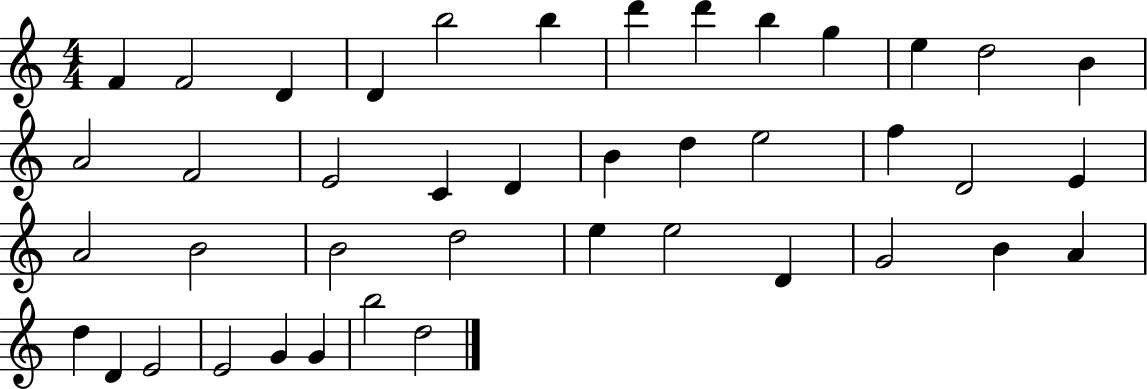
{
  \clef treble
  \numericTimeSignature
  \time 4/4
  \key c \major
  f'4 f'2 d'4 | d'4 b''2 b''4 | d'''4 d'''4 b''4 g''4 | e''4 d''2 b'4 | \break a'2 f'2 | e'2 c'4 d'4 | b'4 d''4 e''2 | f''4 d'2 e'4 | \break a'2 b'2 | b'2 d''2 | e''4 e''2 d'4 | g'2 b'4 a'4 | \break d''4 d'4 e'2 | e'2 g'4 g'4 | b''2 d''2 | \bar "|."
}